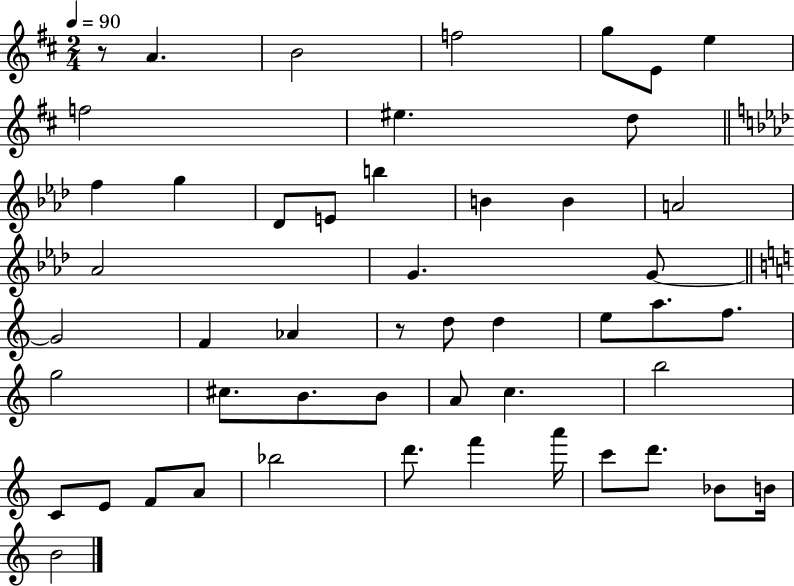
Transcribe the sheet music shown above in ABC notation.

X:1
T:
M:2/4
L:1/8
Q:1/4=90
K:D
z A3 | B4 | =f4 | g E e2 |
=f4 | ^e3 d ||
K:Ab
f2 g2 | D =E =b2 | =B2 =B2 | =A4 |
A4 | G3 G- ||
K:Am
G4 | F2 _A2 | z d d2 | e a3/2 f3/2 |
g4 | ^c3/2 B3/2 B | A c3 | b4 |
C E F A | _b4 | d'3/2 f'2 a'/2 | c' d'3/2 _B =B/2 |
B4 |]